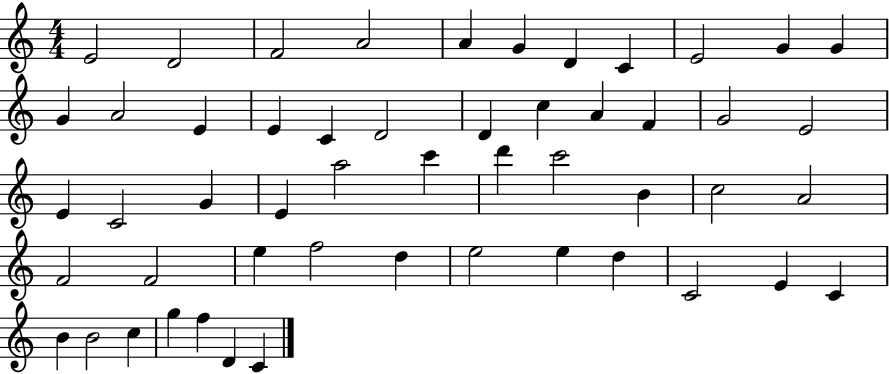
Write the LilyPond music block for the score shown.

{
  \clef treble
  \numericTimeSignature
  \time 4/4
  \key c \major
  e'2 d'2 | f'2 a'2 | a'4 g'4 d'4 c'4 | e'2 g'4 g'4 | \break g'4 a'2 e'4 | e'4 c'4 d'2 | d'4 c''4 a'4 f'4 | g'2 e'2 | \break e'4 c'2 g'4 | e'4 a''2 c'''4 | d'''4 c'''2 b'4 | c''2 a'2 | \break f'2 f'2 | e''4 f''2 d''4 | e''2 e''4 d''4 | c'2 e'4 c'4 | \break b'4 b'2 c''4 | g''4 f''4 d'4 c'4 | \bar "|."
}